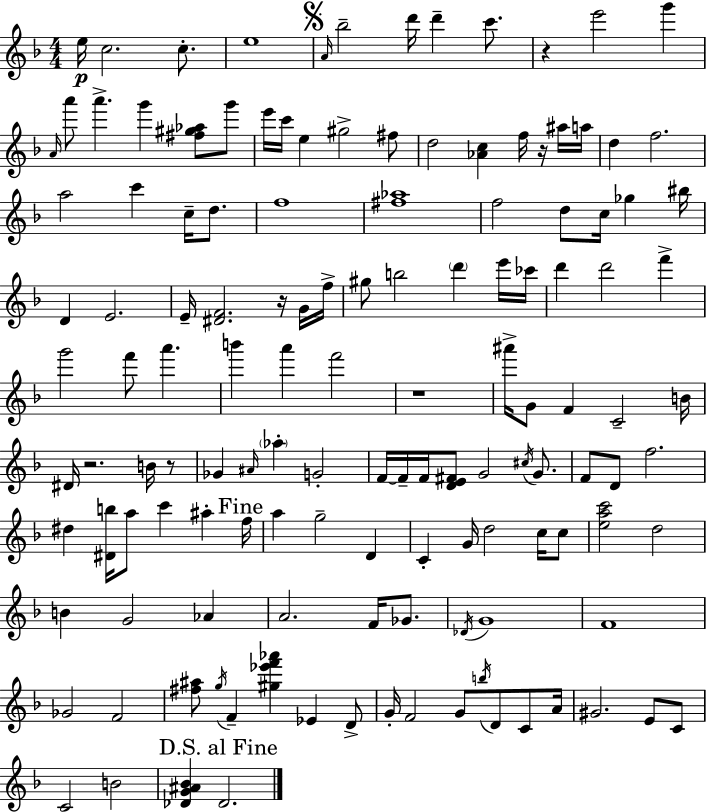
E5/s C5/h. C5/e. E5/w {A4/s} Bb5/h D6/s D6/q C6/e. R/q E6/h G6/q {A4/s} A6/e A6/q. G6/q [F#5,G#5,Ab5]/e G6/e E6/s C6/s E5/q G#5/h F#5/e D5/h [Ab4,C5]/q F5/s R/s A#5/s A5/s D5/q F5/h. A5/h C6/q C5/s D5/e. F5/w [F#5,Ab5]/w F5/h D5/e C5/s Gb5/q B#5/s D4/q E4/h. E4/s [D#4,F4]/h. R/s G4/s F5/s G#5/e B5/h D6/q E6/s Cb6/s D6/q D6/h F6/q G6/h F6/e A6/q. B6/q A6/q F6/h R/w A#6/s G4/e F4/q C4/h B4/s D#4/s R/h. B4/s R/e Gb4/q {A#4/s} Ab5/q G4/h F4/s F4/s F4/s [D4,E4,F#4]/e G4/h {C#5/s} G4/e. F4/e D4/e F5/h. D#5/q [D#4,B5]/s A5/e C6/q A#5/q F5/s A5/q G5/h D4/q C4/q G4/s D5/h C5/s C5/e [E5,A5,C6]/h D5/h B4/q G4/h Ab4/q A4/h. F4/s Gb4/e. {Db4/s} G4/w F4/w Gb4/h F4/h [F#5,A#5]/e {G5/s} F4/q [G#5,Eb6,F6,Ab6]/q Eb4/q D4/e G4/s F4/h G4/e {B5/s} D4/e C4/e A4/s G#4/h. E4/e C4/e C4/h B4/h [Db4,G4,A#4,Bb4]/q Db4/h.